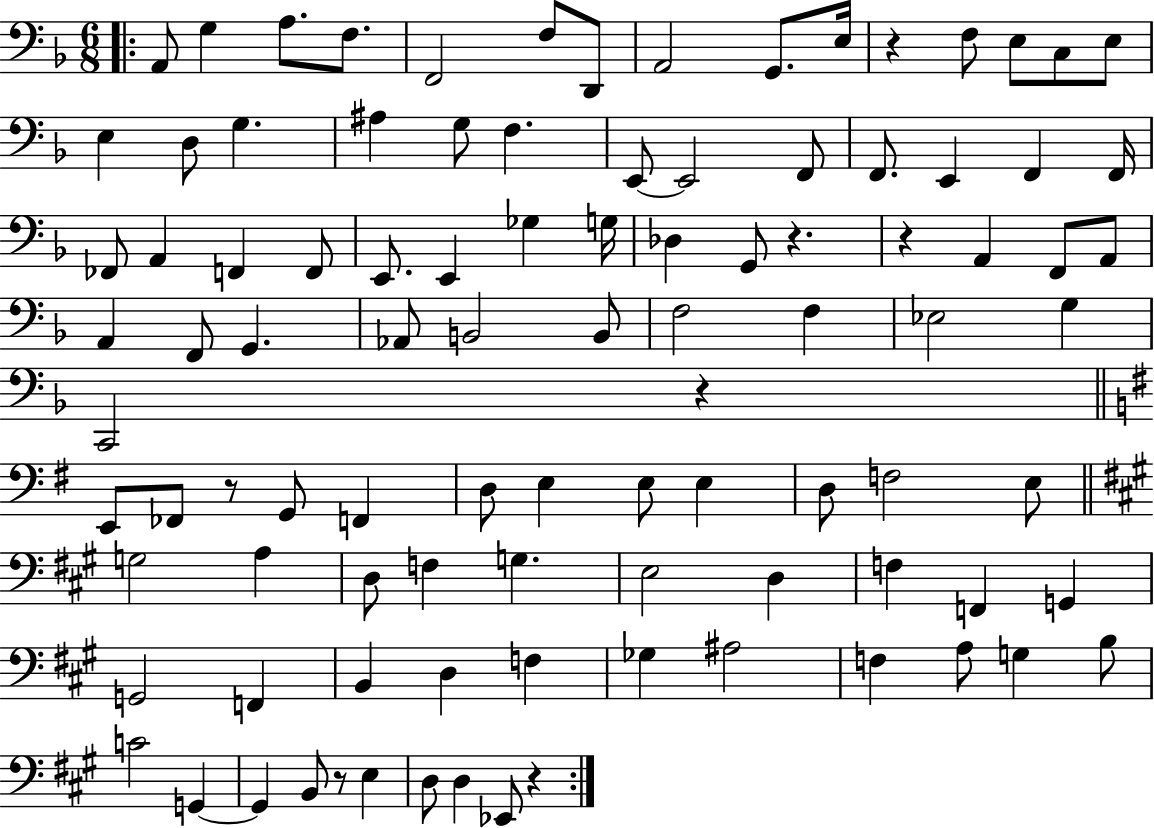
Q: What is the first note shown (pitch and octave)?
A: A2